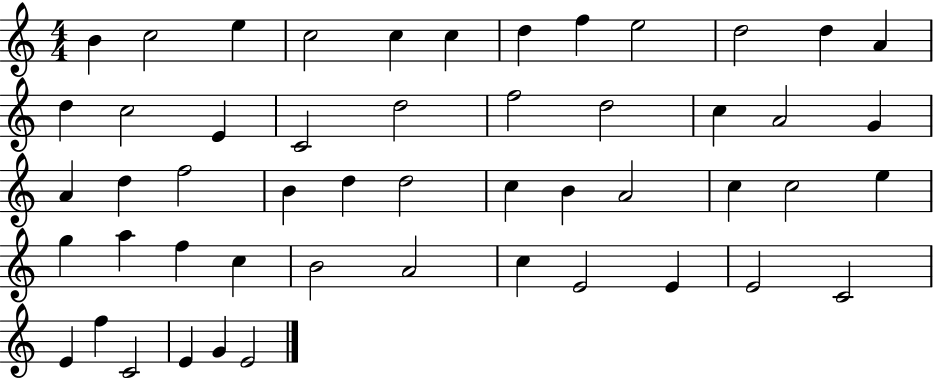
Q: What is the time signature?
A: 4/4